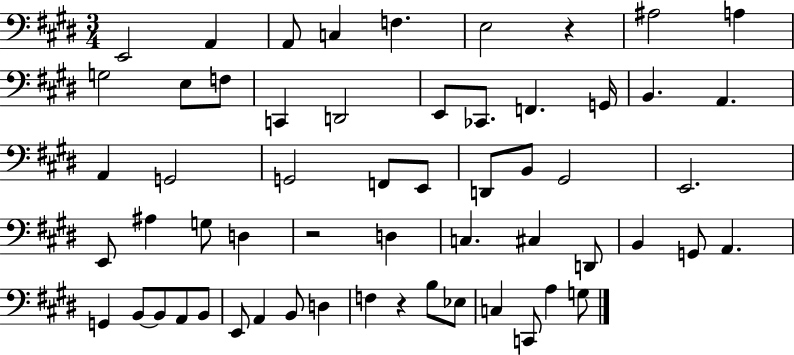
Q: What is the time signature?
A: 3/4